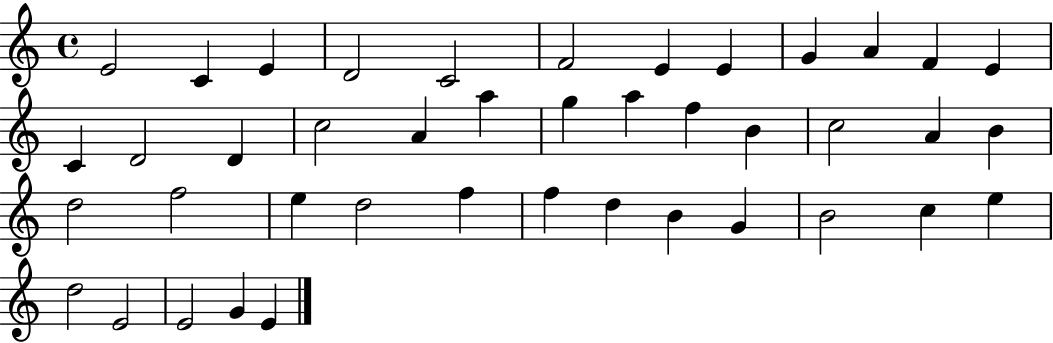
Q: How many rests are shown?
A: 0